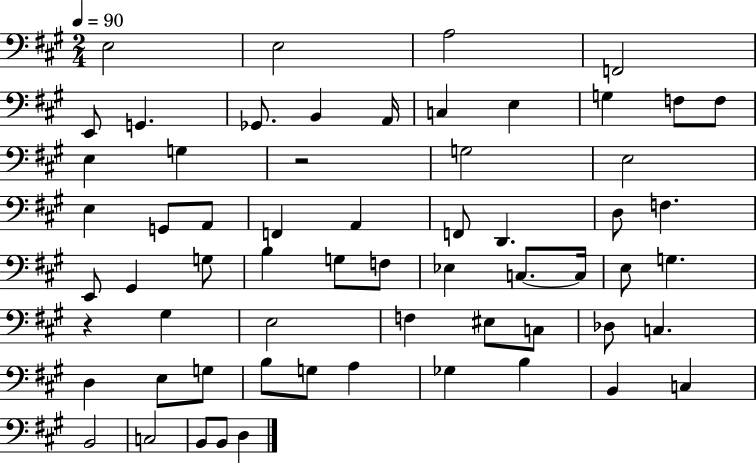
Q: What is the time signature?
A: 2/4